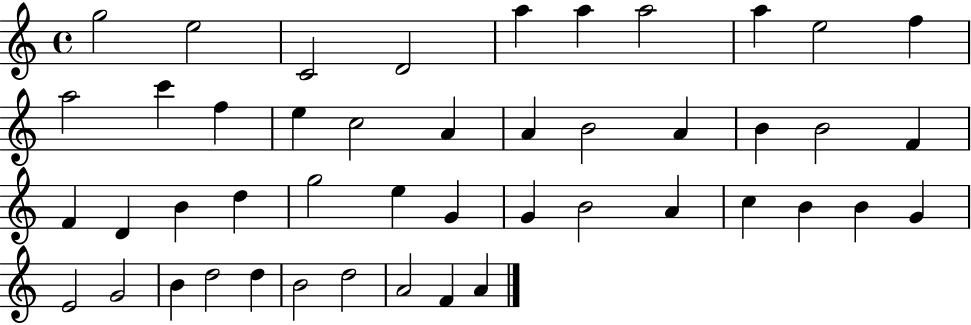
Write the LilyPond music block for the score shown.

{
  \clef treble
  \time 4/4
  \defaultTimeSignature
  \key c \major
  g''2 e''2 | c'2 d'2 | a''4 a''4 a''2 | a''4 e''2 f''4 | \break a''2 c'''4 f''4 | e''4 c''2 a'4 | a'4 b'2 a'4 | b'4 b'2 f'4 | \break f'4 d'4 b'4 d''4 | g''2 e''4 g'4 | g'4 b'2 a'4 | c''4 b'4 b'4 g'4 | \break e'2 g'2 | b'4 d''2 d''4 | b'2 d''2 | a'2 f'4 a'4 | \break \bar "|."
}